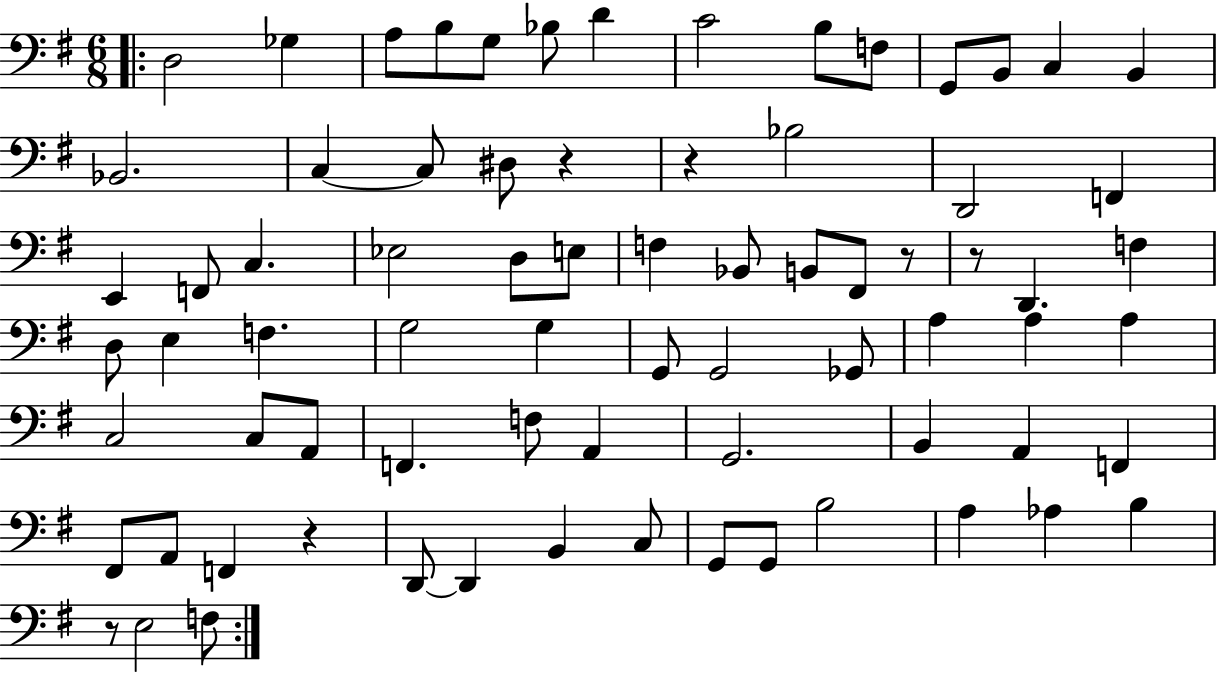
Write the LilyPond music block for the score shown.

{
  \clef bass
  \numericTimeSignature
  \time 6/8
  \key g \major
  \repeat volta 2 { \bar ".|:" d2 ges4 | a8 b8 g8 bes8 d'4 | c'2 b8 f8 | g,8 b,8 c4 b,4 | \break bes,2. | c4~ c8 dis8 r4 | r4 bes2 | d,2 f,4 | \break e,4 f,8 c4. | ees2 d8 e8 | f4 bes,8 b,8 fis,8 r8 | r8 d,4. f4 | \break d8 e4 f4. | g2 g4 | g,8 g,2 ges,8 | a4 a4 a4 | \break c2 c8 a,8 | f,4. f8 a,4 | g,2. | b,4 a,4 f,4 | \break fis,8 a,8 f,4 r4 | d,8~ d,4 b,4 c8 | g,8 g,8 b2 | a4 aes4 b4 | \break r8 e2 f8 | }
}